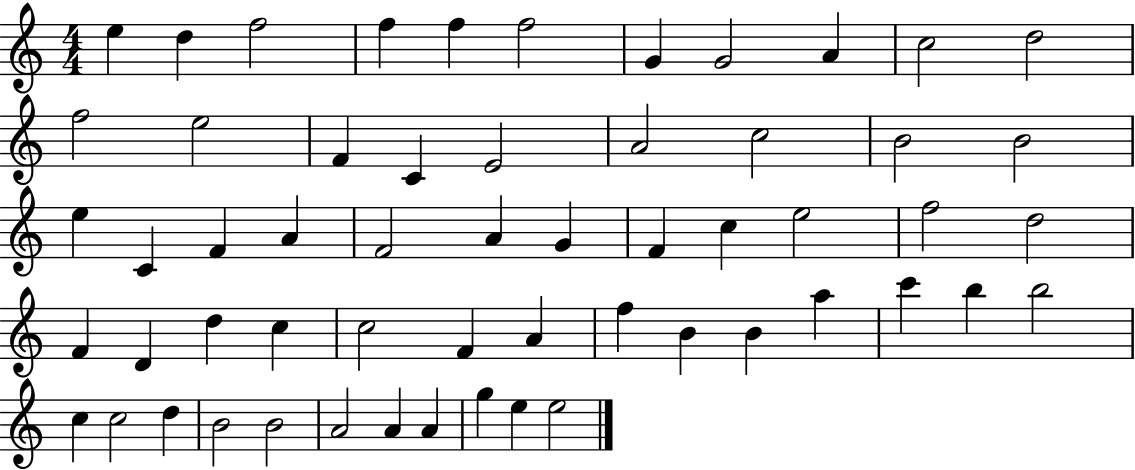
X:1
T:
M:4/4
L:1/8
K:C
e2 d2 f4 | f2 f2 f4 | G2 G4 A2 | c4 d4 |
f4 e4 | F2 C2 E4 | A4 c4 | B4 B4 |
e2 C2 F2 A2 | F4 A2 G2 | F2 c2 e4 | f4 d4 |
F2 D2 d2 c2 | c4 F2 A2 | f2 B2 B2 a2 | c'2 b2 b4 |
c2 c4 d2 | B4 B4 | A4 A2 A2 | g2 e2 e4 |]